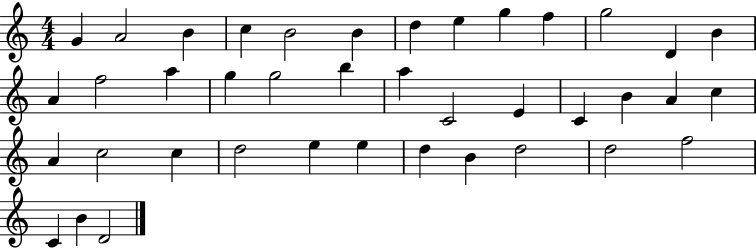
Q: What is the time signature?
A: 4/4